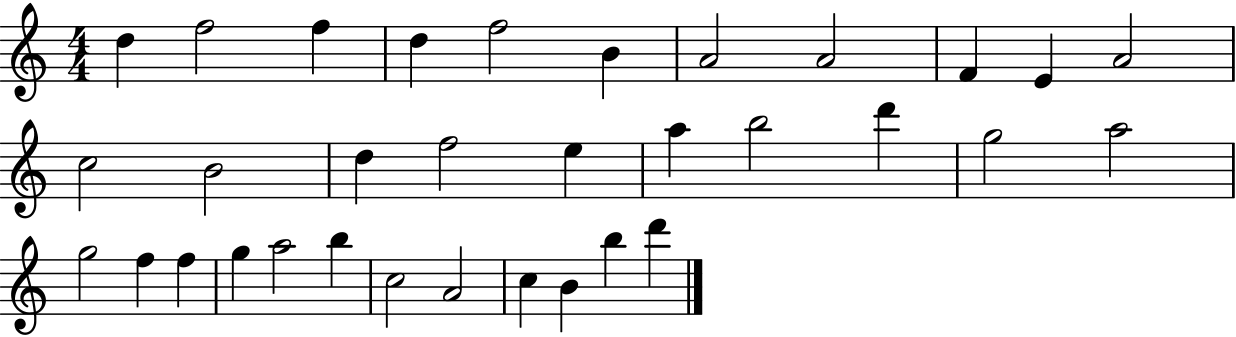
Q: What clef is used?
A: treble